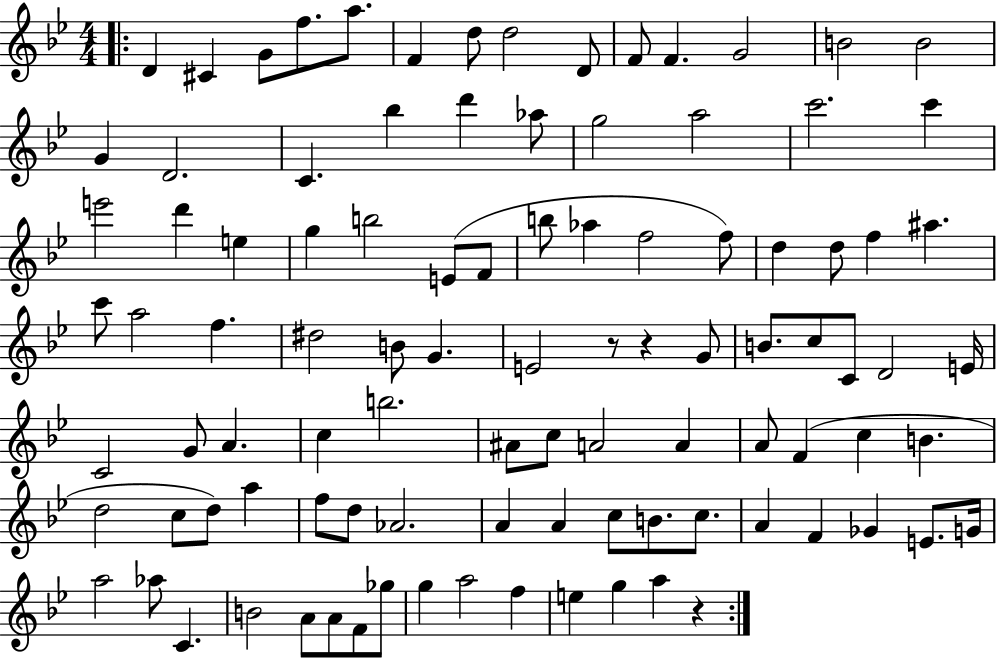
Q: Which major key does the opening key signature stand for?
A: Bb major